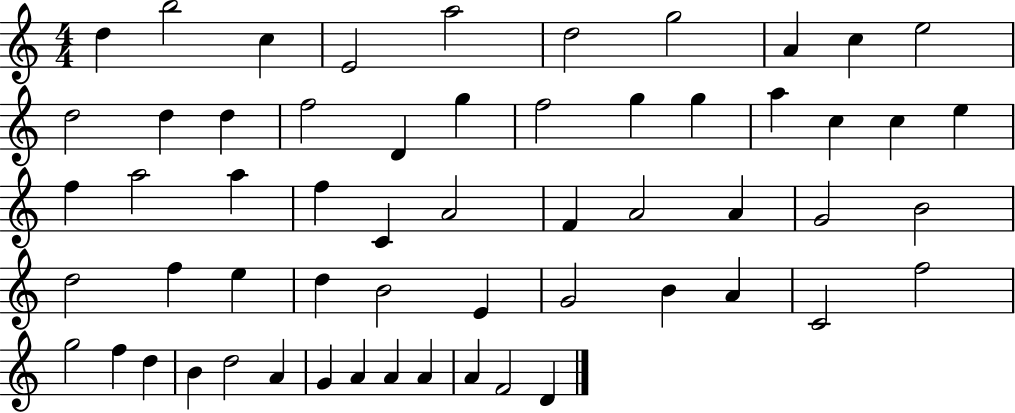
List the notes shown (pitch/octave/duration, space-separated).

D5/q B5/h C5/q E4/h A5/h D5/h G5/h A4/q C5/q E5/h D5/h D5/q D5/q F5/h D4/q G5/q F5/h G5/q G5/q A5/q C5/q C5/q E5/q F5/q A5/h A5/q F5/q C4/q A4/h F4/q A4/h A4/q G4/h B4/h D5/h F5/q E5/q D5/q B4/h E4/q G4/h B4/q A4/q C4/h F5/h G5/h F5/q D5/q B4/q D5/h A4/q G4/q A4/q A4/q A4/q A4/q F4/h D4/q